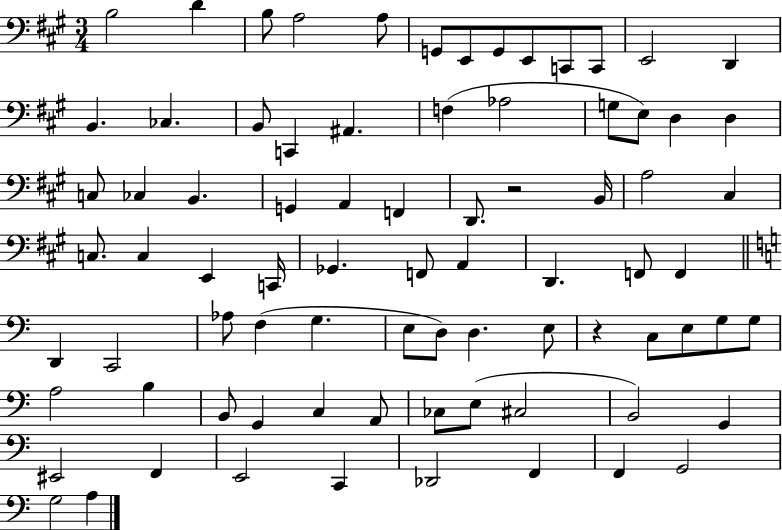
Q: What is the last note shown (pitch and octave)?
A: A3